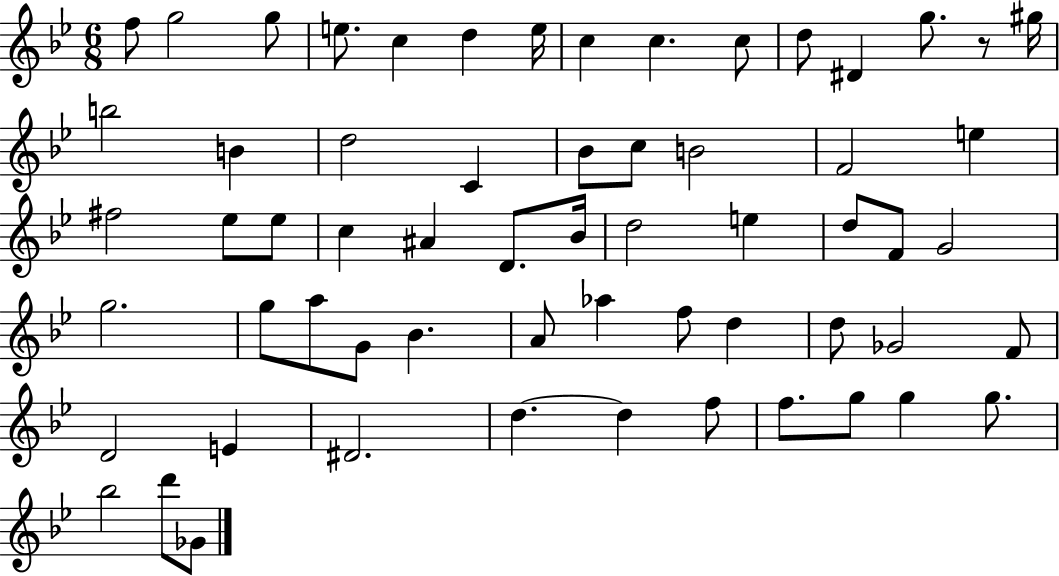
{
  \clef treble
  \numericTimeSignature
  \time 6/8
  \key bes \major
  f''8 g''2 g''8 | e''8. c''4 d''4 e''16 | c''4 c''4. c''8 | d''8 dis'4 g''8. r8 gis''16 | \break b''2 b'4 | d''2 c'4 | bes'8 c''8 b'2 | f'2 e''4 | \break fis''2 ees''8 ees''8 | c''4 ais'4 d'8. bes'16 | d''2 e''4 | d''8 f'8 g'2 | \break g''2. | g''8 a''8 g'8 bes'4. | a'8 aes''4 f''8 d''4 | d''8 ges'2 f'8 | \break d'2 e'4 | dis'2. | d''4.~ d''4 f''8 | f''8. g''8 g''4 g''8. | \break bes''2 d'''8 ges'8 | \bar "|."
}